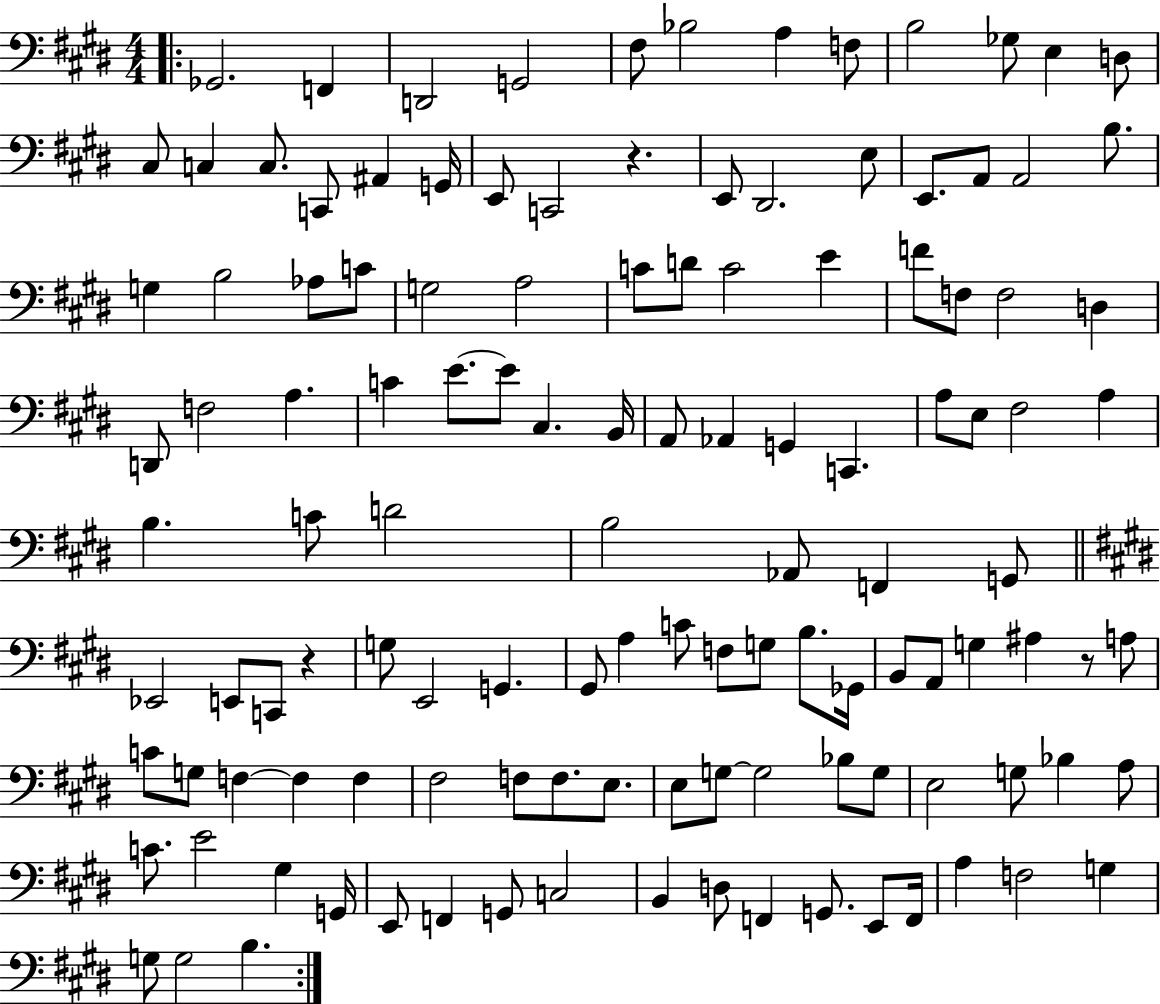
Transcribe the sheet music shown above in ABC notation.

X:1
T:
M:4/4
L:1/8
K:E clef=bass
|: _G,,6 =F,,2 | =D,,4 =G,,4 | F, _B,4 A,2 =F, | B,4 _G, E,2 =D, |
C, =C,2 =C,3/2 =C,, ^A,,2 =G,,/2 | E,, =C,,4 z3 | E,, D,,6 E, | E,,3/2 A,, A,,4 B,3/2 |
=G,2 B,4 _A, =C | =G,4 A,4 | =C =D =C4 E2 | =F =F, =F,4 =D,2 |
=D,, =F,4 A,3 | =C2 E3/2- E ^C,3 B,,/2 | A,, _A,,2 =G,,2 =C,,3 | A, E, F,4 A,2 |
B,3 =C =D4 | B,4 _A,, =F,,2 =G,, ||
K:E clef=bass
_E,,4 =E,, =C,, z2 | =G, E,,4 =G,,3 | G,, A,2 =C =F, =G, B,3/2 _G,,/2 | B,, A,, =G,2 ^A,2 z =A, |
=C =G, =F,2- =F,2 =F,2 | F,4 =F, =F,3/2 E,3/2 | E, =G,- =G,4 _B, =G, | E,4 =G, _B,2 A, |
=C3/2 E4 G,2 =G,,/2 | E,, =F,,2 =G,, =C,4 | B,,2 =D, =F,,2 =G,,3/2 E,, =F,,/2 | A,2 =F,4 =G,2 |
=G, =G,4 B,3 :|